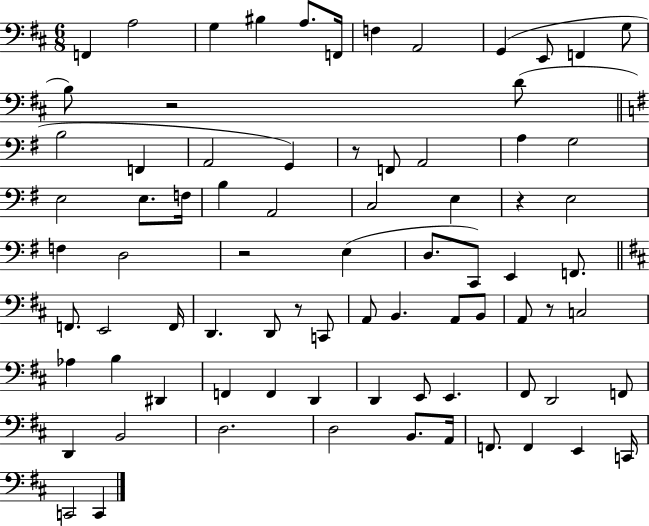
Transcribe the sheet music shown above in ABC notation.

X:1
T:
M:6/8
L:1/8
K:D clef=bass
=F,,2 A,4 | G,2 ^B,2 A,3/2 =F,,/2 | =F,2 A,,4 | (G,,2 E,, =F,,2 G, |
B,) z4 (D ||
K:G clef=bass
B,4 =F,,2 | A,,4 G,,2) | z =F,, A,,4 | A,2 G,4 |
E,4 E,3/2 =F,/2 | B,2 A,,4 | C,4 E,2 | z2 E,4 |
=F,2 D,4 | z4 (E,2 | D,3/2 C,,) E,,2 =F,,3/2 ||
K:D clef=bass
=F,,3/2 E,,4 =F,,/2 | D,,3 D,, z =C,, | A,, B,,3 A,, B,, | A,, z =C,4 |
_A,2 B,2 ^D,,2 | =F,,2 =F,,2 D,,2 | D,,2 E,, E,,3 | F,, D,,4 =F,, |
D,,2 B,,4 | D,6 | D,4 B,,3/2 A,,/2 | =F,,3/2 =F,,2 E,,2 =C,,/2 |
=C,,4 =C,,2 |]